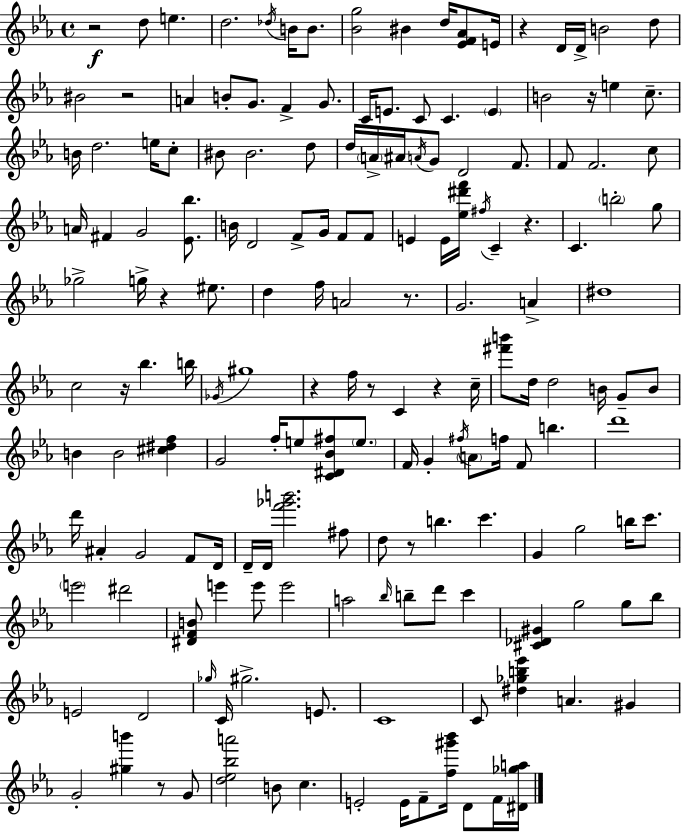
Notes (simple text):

R/h D5/e E5/q. D5/h. {Db5/s} B4/s B4/e. [Bb4,G5]/h B#4/q D5/s [Eb4,F4,Ab4]/e E4/s R/q D4/s D4/s B4/h D5/e B#4/h R/h A4/q B4/e G4/e. F4/q G4/e. C4/s E4/e. C4/e C4/q. E4/q B4/h R/s E5/q C5/e. B4/s D5/h. E5/s C5/e B#4/e B#4/h. D5/e D5/s A4/s A#4/s {A4/s} G4/e D4/h F4/e. F4/e F4/h. C5/e A4/s F#4/q G4/h [Eb4,Bb5]/e. B4/s D4/h F4/e G4/s F4/e F4/e E4/q E4/s [Eb5,D#6,F6]/s {F#5/s} C4/q R/q. C4/q. B5/h G5/e Gb5/h G5/s R/q E#5/e. D5/q F5/s A4/h R/e. G4/h. A4/q D#5/w C5/h R/s Bb5/q. B5/s {Gb4/s} G#5/w R/q F5/s R/e C4/q R/q C5/s [F#6,B6]/e D5/s D5/h B4/s G4/e B4/e B4/q B4/h [C#5,D#5,F5]/q G4/h F5/s E5/e [C4,D#4,Bb4,F#5]/e E5/e. F4/s G4/q {F#5/s} A4/e F5/s F4/e B5/q. D6/w D6/s A#4/q G4/h F4/e D4/s D4/s D4/s [F6,Gb6,B6]/h. F#5/e D5/e R/e B5/q. C6/q. G4/q G5/h B5/s C6/e. E6/h D#6/h [D#4,F4,B4]/e E6/q E6/e E6/h A5/h {Bb5/s} B5/e D6/e C6/q [C#4,Db4,G#4]/q G5/h G5/e Bb5/e E4/h D4/h {Gb5/s} C4/s G#5/h. E4/e. C4/w C4/e [D#5,Gb5,B5,Eb6]/q A4/q. G#4/q G4/h [G#5,B6]/q R/e G4/e [D5,Eb5,Bb5,A6]/h B4/e C5/q. E4/h E4/s F4/e [F5,G#6,Bb6]/s D4/e F4/s [D#4,Gb5,A5]/s